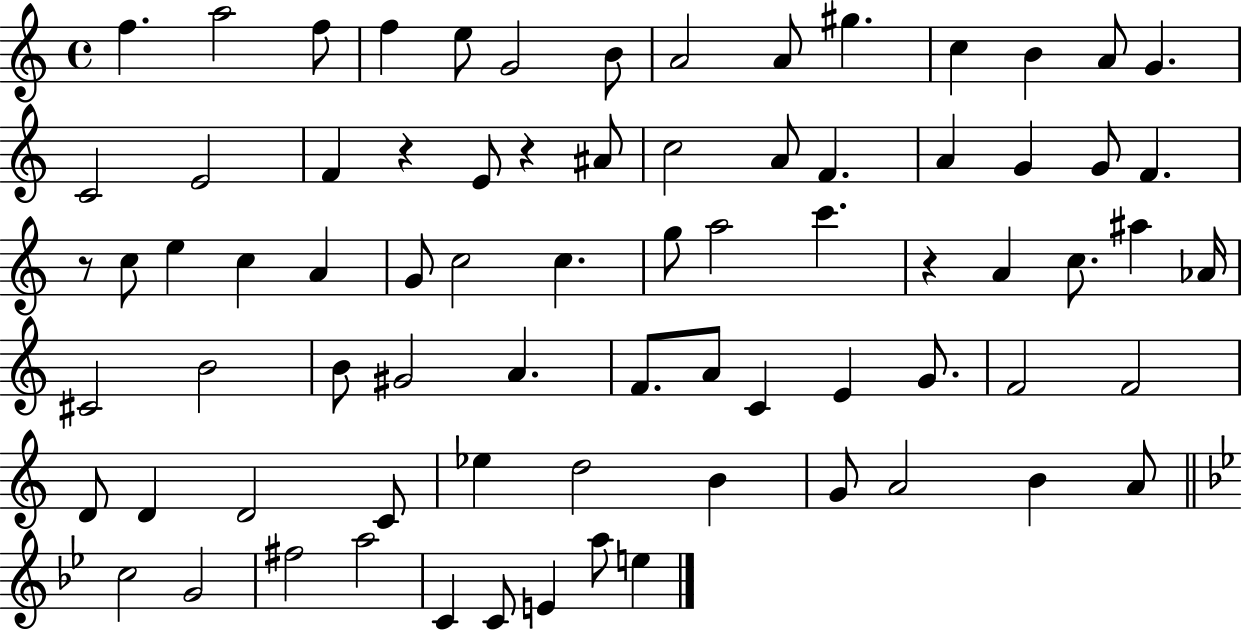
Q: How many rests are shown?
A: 4